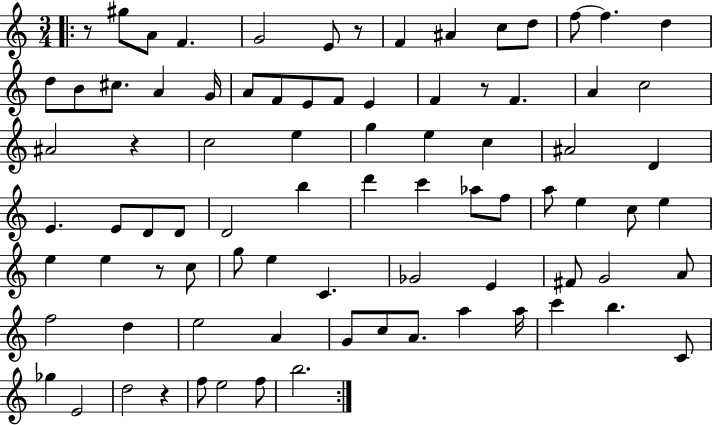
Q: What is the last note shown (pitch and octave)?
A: B5